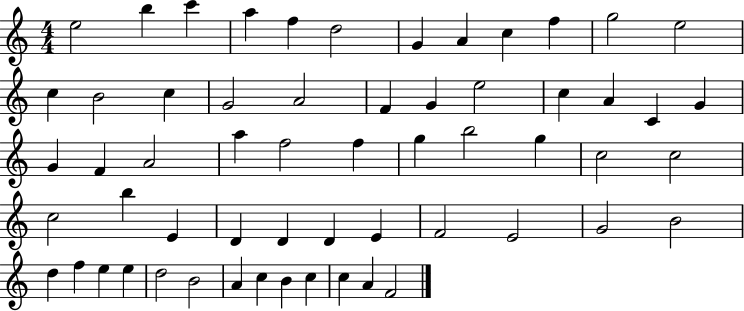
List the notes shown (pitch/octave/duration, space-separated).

E5/h B5/q C6/q A5/q F5/q D5/h G4/q A4/q C5/q F5/q G5/h E5/h C5/q B4/h C5/q G4/h A4/h F4/q G4/q E5/h C5/q A4/q C4/q G4/q G4/q F4/q A4/h A5/q F5/h F5/q G5/q B5/h G5/q C5/h C5/h C5/h B5/q E4/q D4/q D4/q D4/q E4/q F4/h E4/h G4/h B4/h D5/q F5/q E5/q E5/q D5/h B4/h A4/q C5/q B4/q C5/q C5/q A4/q F4/h